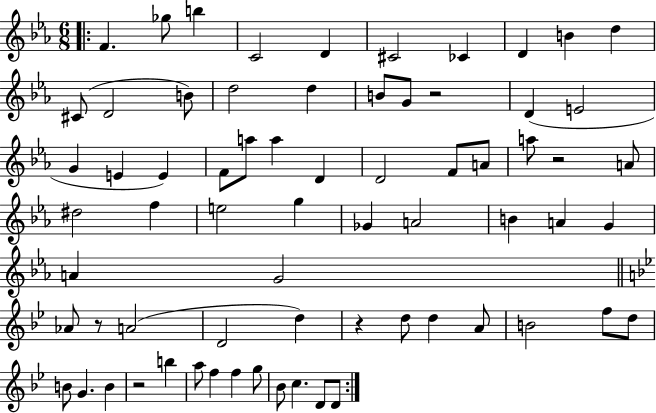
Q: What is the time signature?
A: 6/8